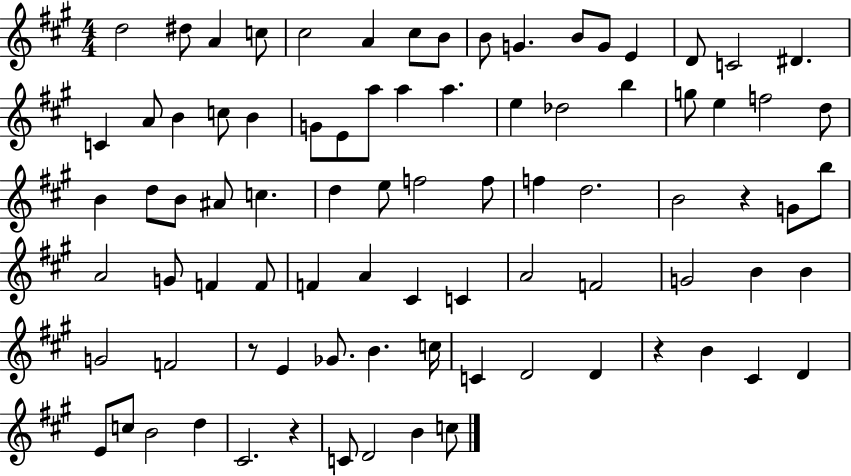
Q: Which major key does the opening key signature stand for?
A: A major